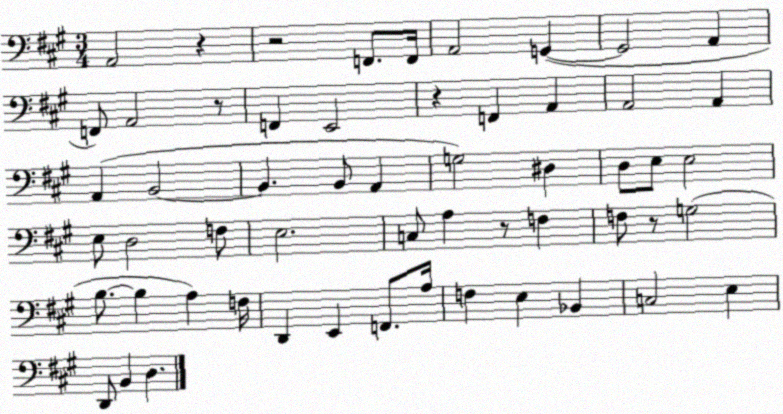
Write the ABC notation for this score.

X:1
T:
M:3/4
L:1/8
K:A clef=bass
A,,4 z2 | z4 =F,,3/2 =F,,/2 | A,,4 (=G,,2- | =G,,4 A,,2 |
=F,,) A,,4 z | =F,,2 E,,4 | z2 =F,,2 A,,2 | A,,4 A,,2 |
(A,,2 B,,4- | B,,3 B,, A,,2 | =G,4) ^D,2 | D, E, E,4 |
E, D,4 =F, | E,6 | =C, A,2 z =F,2 | =F, z (=G,4 |
B,3/2- B,2 A,2) =F,/2 | D,,2 E,,2 =F,,3/2 A,/2 | =F,2 E,2 _B,,2 | =C,4 E,2 |
D,, B,,2 D,3 |]